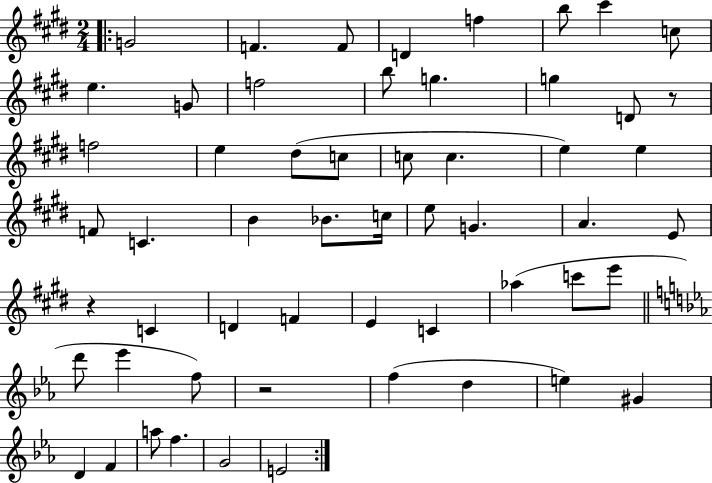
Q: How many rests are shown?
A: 3